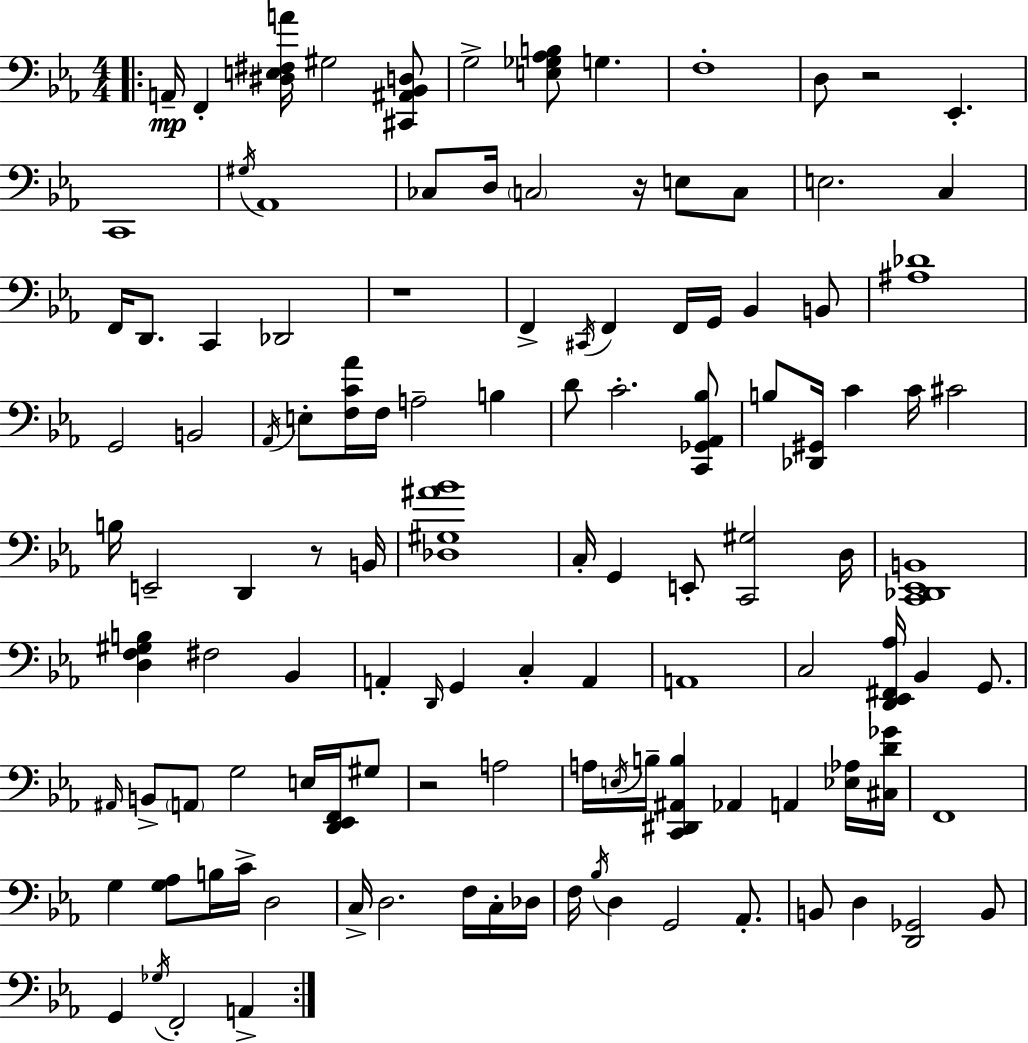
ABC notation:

X:1
T:
M:4/4
L:1/8
K:Eb clef=bass
|: !mp!!tenuto!=A,,/2 .F,,2 [^D,=E,^F,=A]/2 ^G,4 [^C,,^A,,B,,=D,] | !accent!G,4 [=E,_G,A,=B,] =G,3 | .F,8 | D, z4 .E,,3 |
C,,8 | {/^G,/2} A,,8 | _C, D,/2 =C,4 z/2 =E, =C, | =E,6 C,2 |
F,,/2 D,,3/2 C,,2 _D,,4 | z8 | !accent!F,,2 {/^C,,/2} F,,2 F,,/2 G,,/2 B,,2 =B,, | [^A,_D]8 |
G,,4 =B,,4 | {/A,,/2} .=E, [F,CA]/2 F,/2 !tenuto!=A,4 =B,2 | D .C6 [C,,_G,,A,,B,] | =B, [_D,,^G,,]/2 C2 C/2 ^C4 |
=B,/2 !tenuto!=E,,4 D,,2 z =B,,/2 | [_D,^G,^AB]8 | .C,/2 G,,2 .=E,, [C,,^G,]4 D,/2 | [C,,_D,,E,,=B,,]8 |
[D,F,^G,=B,]2 ^F,4 _B,,2 | .=A,,2 {D,,/2} G,,2 .C,2 =A,,2 | =A,,8 | C,4 [D,,E,,^F,,A,]/2 B,,2 G,,3/2 |
{^A,,/2} !accent!=B,, =A,, G,4 =E,/2 [D,,_E,,F,,]/2 ^G, | z4 =A,4 | =A,/2 {/=E,/2} !tenuto!=B,/2 [C,,^D,,^A,,=B,]2 _A,,2 =A,,2 [_E,_A,]/2 [^C,=D_G]/2 | F,,8 |
G,2 [G,A,] =B,/2 !accent!C/2 D,4 | !accent!C,/2 D,6 F,/2 .C,/2 _D,/2 | F,/2 {/B,/2} D,2 G,,4 .A,,3/2 | =B,, D,2 [D,,_G,,]4 =B,, |
G,,2 {/_G,/2} .F,,4 !accent!=A,,2 :|